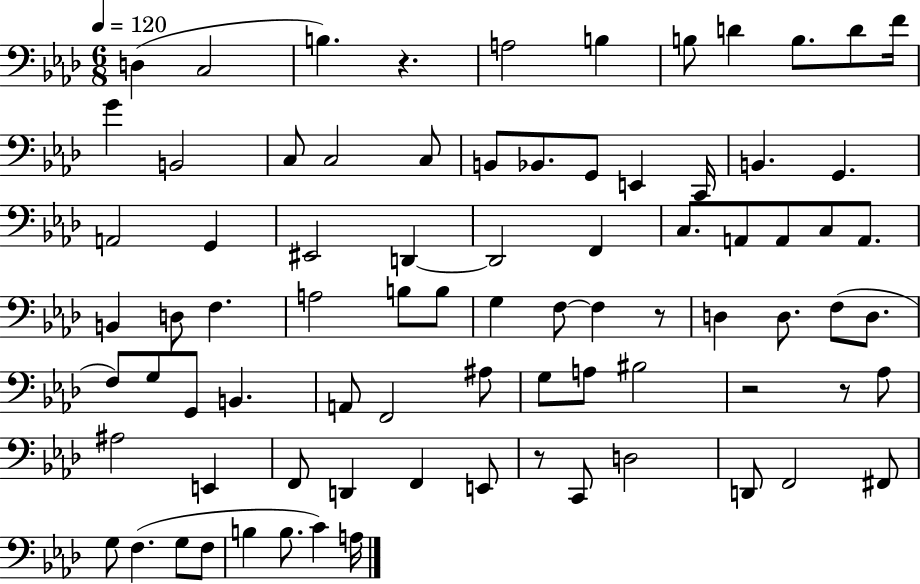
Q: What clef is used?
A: bass